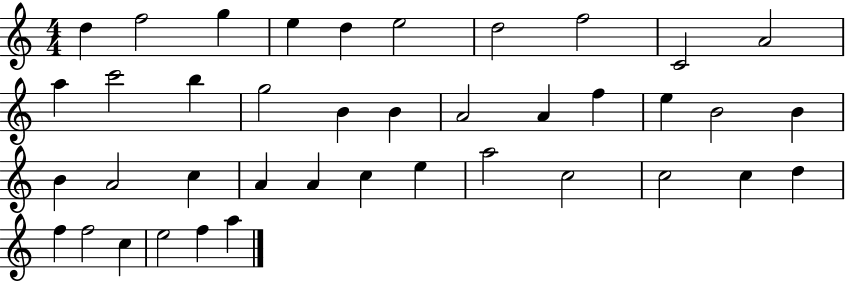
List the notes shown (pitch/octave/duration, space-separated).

D5/q F5/h G5/q E5/q D5/q E5/h D5/h F5/h C4/h A4/h A5/q C6/h B5/q G5/h B4/q B4/q A4/h A4/q F5/q E5/q B4/h B4/q B4/q A4/h C5/q A4/q A4/q C5/q E5/q A5/h C5/h C5/h C5/q D5/q F5/q F5/h C5/q E5/h F5/q A5/q